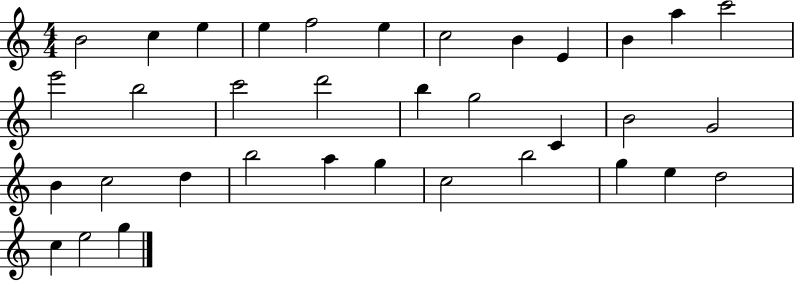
X:1
T:
M:4/4
L:1/8
K:C
B4 c2 e2 | e2 f4 e2 | c4 B2 E2 | B2 a2 c'4 |
e'4 b4 | c'4 d'4 | b2 g4 C2 | B4 G4 |
B2 c4 d2 | b4 a2 g2 | c4 b4 | g2 e2 d4 |
c2 e4 g2 |]